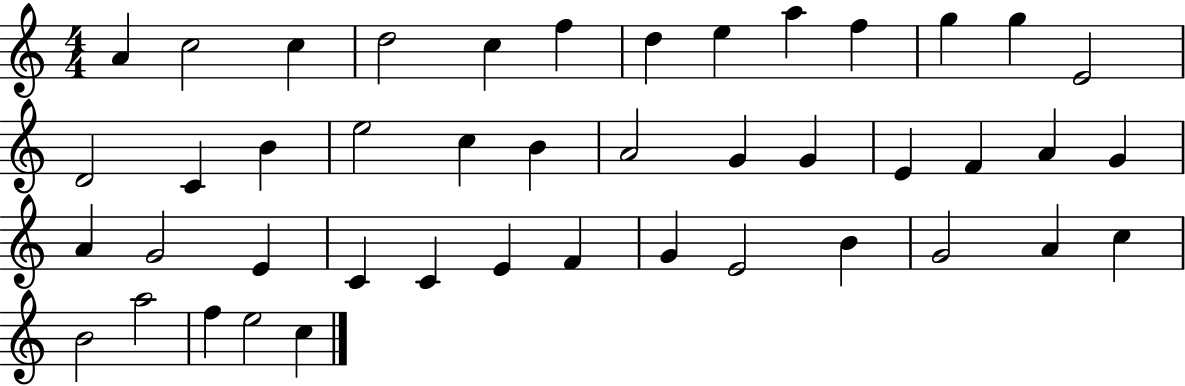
A4/q C5/h C5/q D5/h C5/q F5/q D5/q E5/q A5/q F5/q G5/q G5/q E4/h D4/h C4/q B4/q E5/h C5/q B4/q A4/h G4/q G4/q E4/q F4/q A4/q G4/q A4/q G4/h E4/q C4/q C4/q E4/q F4/q G4/q E4/h B4/q G4/h A4/q C5/q B4/h A5/h F5/q E5/h C5/q